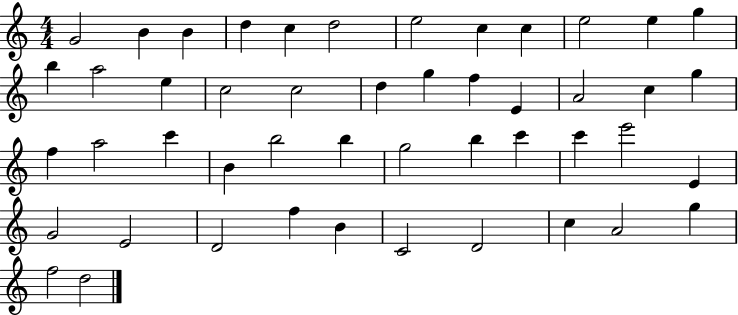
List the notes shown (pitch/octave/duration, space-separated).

G4/h B4/q B4/q D5/q C5/q D5/h E5/h C5/q C5/q E5/h E5/q G5/q B5/q A5/h E5/q C5/h C5/h D5/q G5/q F5/q E4/q A4/h C5/q G5/q F5/q A5/h C6/q B4/q B5/h B5/q G5/h B5/q C6/q C6/q E6/h E4/q G4/h E4/h D4/h F5/q B4/q C4/h D4/h C5/q A4/h G5/q F5/h D5/h